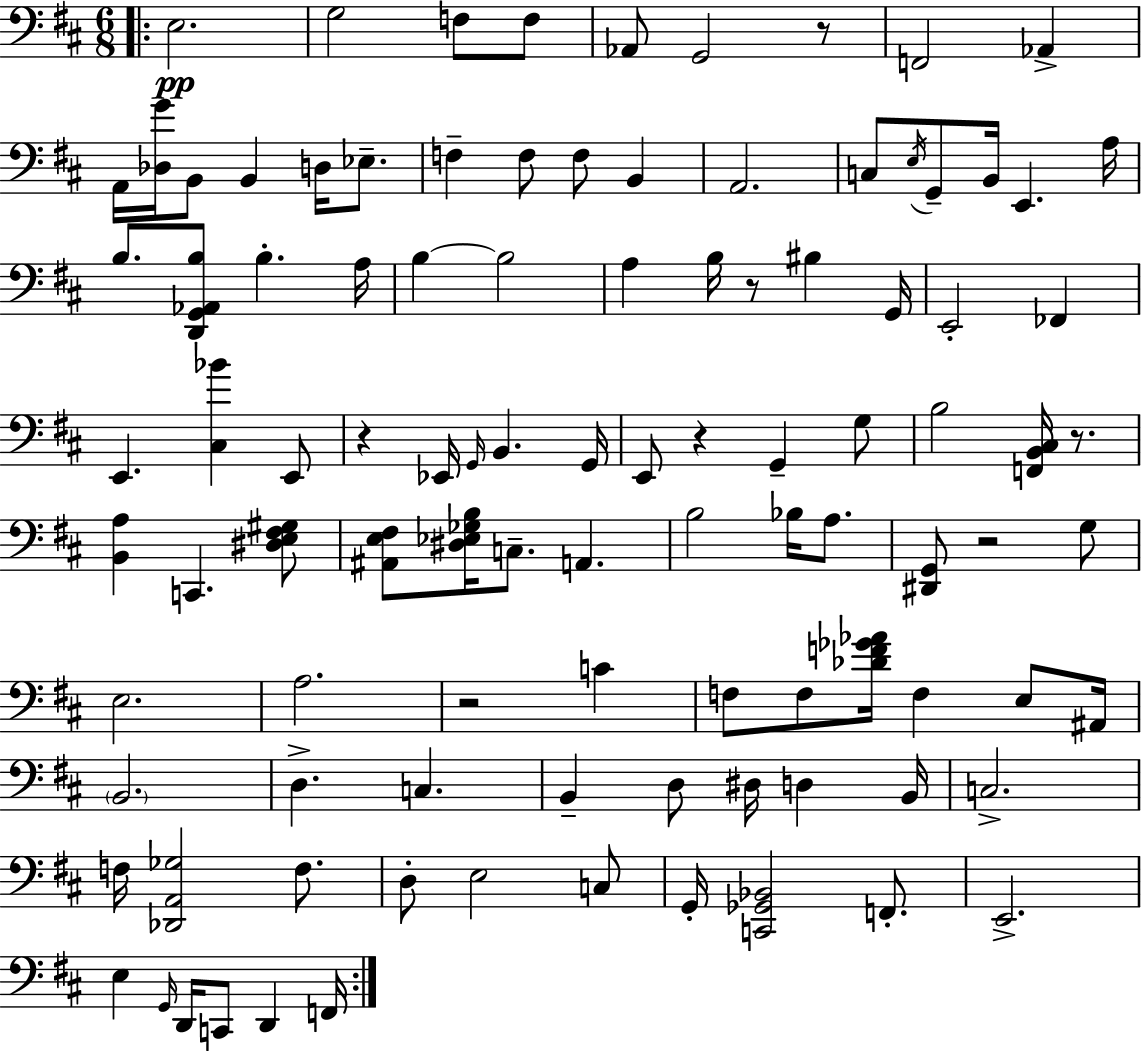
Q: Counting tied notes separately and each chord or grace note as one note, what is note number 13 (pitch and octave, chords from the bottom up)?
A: D3